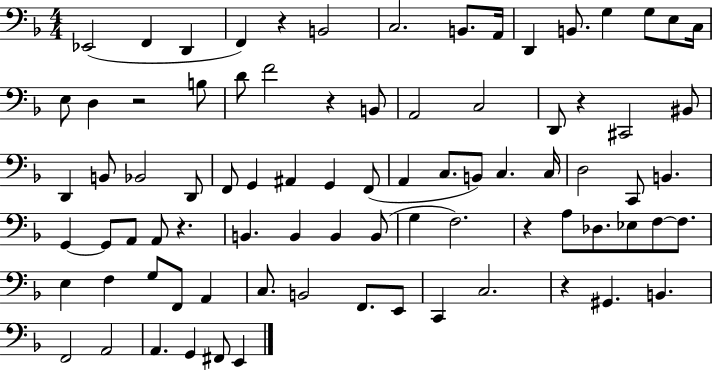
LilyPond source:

{
  \clef bass
  \numericTimeSignature
  \time 4/4
  \key f \major
  ees,2( f,4 d,4 | f,4) r4 b,2 | c2. b,8. a,16 | d,4 b,8. g4 g8 e8 c16 | \break e8 d4 r2 b8 | d'8 f'2 r4 b,8 | a,2 c2 | d,8 r4 cis,2 bis,8 | \break d,4 b,8 bes,2 d,8 | f,8 g,4 ais,4 g,4 f,8( | a,4 c8. b,8) c4. c16 | d2 c,8 b,4. | \break g,4~ g,8 a,8 a,8 r4. | b,4. b,4 b,4 b,8( | g4 f2.) | r4 a8 des8. ees8 f8~ f8. | \break e4 f4 g8 f,8 a,4 | c8. b,2 f,8. e,8 | c,4 c2. | r4 gis,4. b,4. | \break f,2 a,2 | a,4. g,4 fis,8 e,4 | \bar "|."
}